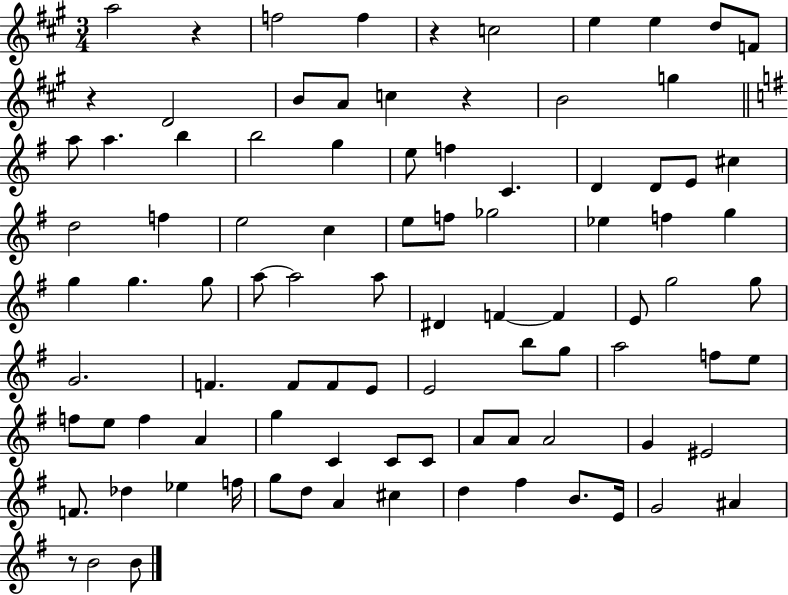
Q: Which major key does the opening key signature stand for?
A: A major